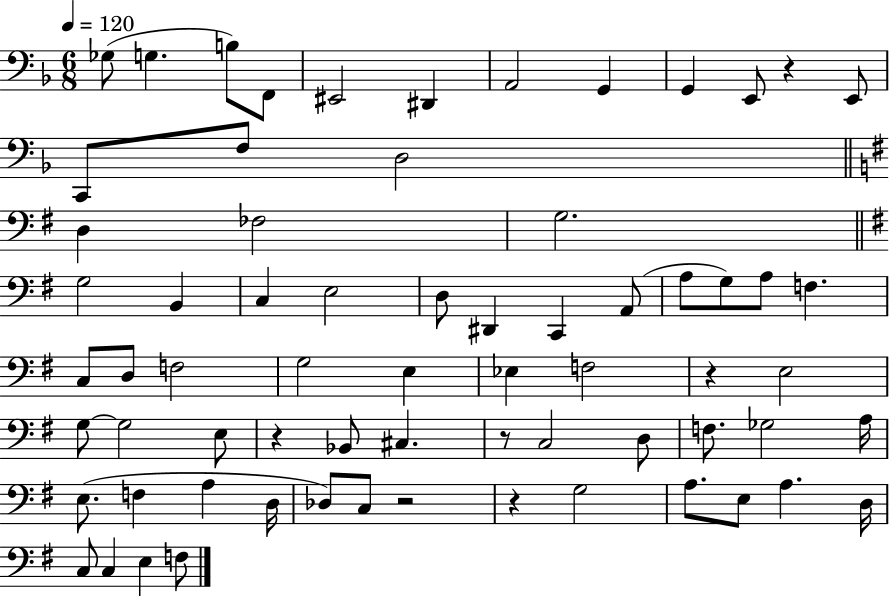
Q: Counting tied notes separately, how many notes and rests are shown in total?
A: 68